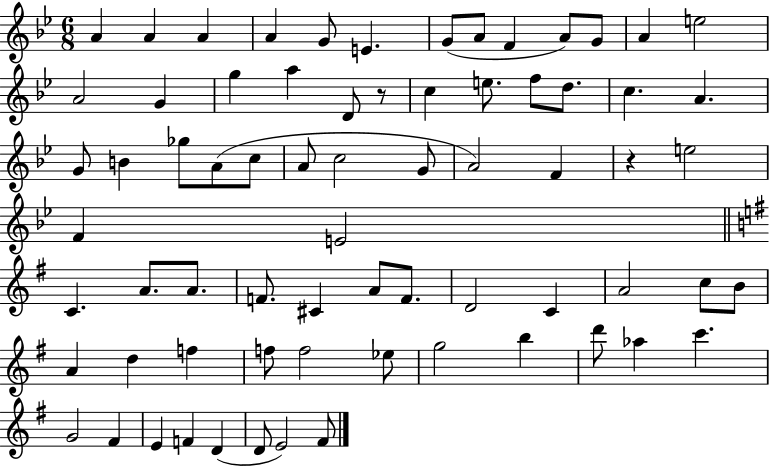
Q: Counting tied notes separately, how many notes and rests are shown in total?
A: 70